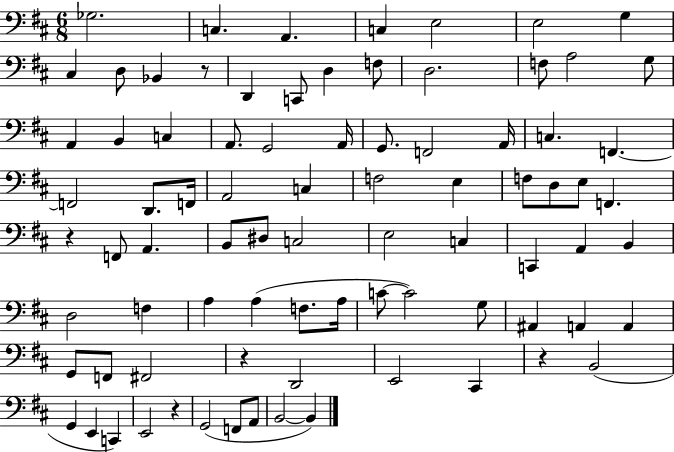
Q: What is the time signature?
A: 6/8